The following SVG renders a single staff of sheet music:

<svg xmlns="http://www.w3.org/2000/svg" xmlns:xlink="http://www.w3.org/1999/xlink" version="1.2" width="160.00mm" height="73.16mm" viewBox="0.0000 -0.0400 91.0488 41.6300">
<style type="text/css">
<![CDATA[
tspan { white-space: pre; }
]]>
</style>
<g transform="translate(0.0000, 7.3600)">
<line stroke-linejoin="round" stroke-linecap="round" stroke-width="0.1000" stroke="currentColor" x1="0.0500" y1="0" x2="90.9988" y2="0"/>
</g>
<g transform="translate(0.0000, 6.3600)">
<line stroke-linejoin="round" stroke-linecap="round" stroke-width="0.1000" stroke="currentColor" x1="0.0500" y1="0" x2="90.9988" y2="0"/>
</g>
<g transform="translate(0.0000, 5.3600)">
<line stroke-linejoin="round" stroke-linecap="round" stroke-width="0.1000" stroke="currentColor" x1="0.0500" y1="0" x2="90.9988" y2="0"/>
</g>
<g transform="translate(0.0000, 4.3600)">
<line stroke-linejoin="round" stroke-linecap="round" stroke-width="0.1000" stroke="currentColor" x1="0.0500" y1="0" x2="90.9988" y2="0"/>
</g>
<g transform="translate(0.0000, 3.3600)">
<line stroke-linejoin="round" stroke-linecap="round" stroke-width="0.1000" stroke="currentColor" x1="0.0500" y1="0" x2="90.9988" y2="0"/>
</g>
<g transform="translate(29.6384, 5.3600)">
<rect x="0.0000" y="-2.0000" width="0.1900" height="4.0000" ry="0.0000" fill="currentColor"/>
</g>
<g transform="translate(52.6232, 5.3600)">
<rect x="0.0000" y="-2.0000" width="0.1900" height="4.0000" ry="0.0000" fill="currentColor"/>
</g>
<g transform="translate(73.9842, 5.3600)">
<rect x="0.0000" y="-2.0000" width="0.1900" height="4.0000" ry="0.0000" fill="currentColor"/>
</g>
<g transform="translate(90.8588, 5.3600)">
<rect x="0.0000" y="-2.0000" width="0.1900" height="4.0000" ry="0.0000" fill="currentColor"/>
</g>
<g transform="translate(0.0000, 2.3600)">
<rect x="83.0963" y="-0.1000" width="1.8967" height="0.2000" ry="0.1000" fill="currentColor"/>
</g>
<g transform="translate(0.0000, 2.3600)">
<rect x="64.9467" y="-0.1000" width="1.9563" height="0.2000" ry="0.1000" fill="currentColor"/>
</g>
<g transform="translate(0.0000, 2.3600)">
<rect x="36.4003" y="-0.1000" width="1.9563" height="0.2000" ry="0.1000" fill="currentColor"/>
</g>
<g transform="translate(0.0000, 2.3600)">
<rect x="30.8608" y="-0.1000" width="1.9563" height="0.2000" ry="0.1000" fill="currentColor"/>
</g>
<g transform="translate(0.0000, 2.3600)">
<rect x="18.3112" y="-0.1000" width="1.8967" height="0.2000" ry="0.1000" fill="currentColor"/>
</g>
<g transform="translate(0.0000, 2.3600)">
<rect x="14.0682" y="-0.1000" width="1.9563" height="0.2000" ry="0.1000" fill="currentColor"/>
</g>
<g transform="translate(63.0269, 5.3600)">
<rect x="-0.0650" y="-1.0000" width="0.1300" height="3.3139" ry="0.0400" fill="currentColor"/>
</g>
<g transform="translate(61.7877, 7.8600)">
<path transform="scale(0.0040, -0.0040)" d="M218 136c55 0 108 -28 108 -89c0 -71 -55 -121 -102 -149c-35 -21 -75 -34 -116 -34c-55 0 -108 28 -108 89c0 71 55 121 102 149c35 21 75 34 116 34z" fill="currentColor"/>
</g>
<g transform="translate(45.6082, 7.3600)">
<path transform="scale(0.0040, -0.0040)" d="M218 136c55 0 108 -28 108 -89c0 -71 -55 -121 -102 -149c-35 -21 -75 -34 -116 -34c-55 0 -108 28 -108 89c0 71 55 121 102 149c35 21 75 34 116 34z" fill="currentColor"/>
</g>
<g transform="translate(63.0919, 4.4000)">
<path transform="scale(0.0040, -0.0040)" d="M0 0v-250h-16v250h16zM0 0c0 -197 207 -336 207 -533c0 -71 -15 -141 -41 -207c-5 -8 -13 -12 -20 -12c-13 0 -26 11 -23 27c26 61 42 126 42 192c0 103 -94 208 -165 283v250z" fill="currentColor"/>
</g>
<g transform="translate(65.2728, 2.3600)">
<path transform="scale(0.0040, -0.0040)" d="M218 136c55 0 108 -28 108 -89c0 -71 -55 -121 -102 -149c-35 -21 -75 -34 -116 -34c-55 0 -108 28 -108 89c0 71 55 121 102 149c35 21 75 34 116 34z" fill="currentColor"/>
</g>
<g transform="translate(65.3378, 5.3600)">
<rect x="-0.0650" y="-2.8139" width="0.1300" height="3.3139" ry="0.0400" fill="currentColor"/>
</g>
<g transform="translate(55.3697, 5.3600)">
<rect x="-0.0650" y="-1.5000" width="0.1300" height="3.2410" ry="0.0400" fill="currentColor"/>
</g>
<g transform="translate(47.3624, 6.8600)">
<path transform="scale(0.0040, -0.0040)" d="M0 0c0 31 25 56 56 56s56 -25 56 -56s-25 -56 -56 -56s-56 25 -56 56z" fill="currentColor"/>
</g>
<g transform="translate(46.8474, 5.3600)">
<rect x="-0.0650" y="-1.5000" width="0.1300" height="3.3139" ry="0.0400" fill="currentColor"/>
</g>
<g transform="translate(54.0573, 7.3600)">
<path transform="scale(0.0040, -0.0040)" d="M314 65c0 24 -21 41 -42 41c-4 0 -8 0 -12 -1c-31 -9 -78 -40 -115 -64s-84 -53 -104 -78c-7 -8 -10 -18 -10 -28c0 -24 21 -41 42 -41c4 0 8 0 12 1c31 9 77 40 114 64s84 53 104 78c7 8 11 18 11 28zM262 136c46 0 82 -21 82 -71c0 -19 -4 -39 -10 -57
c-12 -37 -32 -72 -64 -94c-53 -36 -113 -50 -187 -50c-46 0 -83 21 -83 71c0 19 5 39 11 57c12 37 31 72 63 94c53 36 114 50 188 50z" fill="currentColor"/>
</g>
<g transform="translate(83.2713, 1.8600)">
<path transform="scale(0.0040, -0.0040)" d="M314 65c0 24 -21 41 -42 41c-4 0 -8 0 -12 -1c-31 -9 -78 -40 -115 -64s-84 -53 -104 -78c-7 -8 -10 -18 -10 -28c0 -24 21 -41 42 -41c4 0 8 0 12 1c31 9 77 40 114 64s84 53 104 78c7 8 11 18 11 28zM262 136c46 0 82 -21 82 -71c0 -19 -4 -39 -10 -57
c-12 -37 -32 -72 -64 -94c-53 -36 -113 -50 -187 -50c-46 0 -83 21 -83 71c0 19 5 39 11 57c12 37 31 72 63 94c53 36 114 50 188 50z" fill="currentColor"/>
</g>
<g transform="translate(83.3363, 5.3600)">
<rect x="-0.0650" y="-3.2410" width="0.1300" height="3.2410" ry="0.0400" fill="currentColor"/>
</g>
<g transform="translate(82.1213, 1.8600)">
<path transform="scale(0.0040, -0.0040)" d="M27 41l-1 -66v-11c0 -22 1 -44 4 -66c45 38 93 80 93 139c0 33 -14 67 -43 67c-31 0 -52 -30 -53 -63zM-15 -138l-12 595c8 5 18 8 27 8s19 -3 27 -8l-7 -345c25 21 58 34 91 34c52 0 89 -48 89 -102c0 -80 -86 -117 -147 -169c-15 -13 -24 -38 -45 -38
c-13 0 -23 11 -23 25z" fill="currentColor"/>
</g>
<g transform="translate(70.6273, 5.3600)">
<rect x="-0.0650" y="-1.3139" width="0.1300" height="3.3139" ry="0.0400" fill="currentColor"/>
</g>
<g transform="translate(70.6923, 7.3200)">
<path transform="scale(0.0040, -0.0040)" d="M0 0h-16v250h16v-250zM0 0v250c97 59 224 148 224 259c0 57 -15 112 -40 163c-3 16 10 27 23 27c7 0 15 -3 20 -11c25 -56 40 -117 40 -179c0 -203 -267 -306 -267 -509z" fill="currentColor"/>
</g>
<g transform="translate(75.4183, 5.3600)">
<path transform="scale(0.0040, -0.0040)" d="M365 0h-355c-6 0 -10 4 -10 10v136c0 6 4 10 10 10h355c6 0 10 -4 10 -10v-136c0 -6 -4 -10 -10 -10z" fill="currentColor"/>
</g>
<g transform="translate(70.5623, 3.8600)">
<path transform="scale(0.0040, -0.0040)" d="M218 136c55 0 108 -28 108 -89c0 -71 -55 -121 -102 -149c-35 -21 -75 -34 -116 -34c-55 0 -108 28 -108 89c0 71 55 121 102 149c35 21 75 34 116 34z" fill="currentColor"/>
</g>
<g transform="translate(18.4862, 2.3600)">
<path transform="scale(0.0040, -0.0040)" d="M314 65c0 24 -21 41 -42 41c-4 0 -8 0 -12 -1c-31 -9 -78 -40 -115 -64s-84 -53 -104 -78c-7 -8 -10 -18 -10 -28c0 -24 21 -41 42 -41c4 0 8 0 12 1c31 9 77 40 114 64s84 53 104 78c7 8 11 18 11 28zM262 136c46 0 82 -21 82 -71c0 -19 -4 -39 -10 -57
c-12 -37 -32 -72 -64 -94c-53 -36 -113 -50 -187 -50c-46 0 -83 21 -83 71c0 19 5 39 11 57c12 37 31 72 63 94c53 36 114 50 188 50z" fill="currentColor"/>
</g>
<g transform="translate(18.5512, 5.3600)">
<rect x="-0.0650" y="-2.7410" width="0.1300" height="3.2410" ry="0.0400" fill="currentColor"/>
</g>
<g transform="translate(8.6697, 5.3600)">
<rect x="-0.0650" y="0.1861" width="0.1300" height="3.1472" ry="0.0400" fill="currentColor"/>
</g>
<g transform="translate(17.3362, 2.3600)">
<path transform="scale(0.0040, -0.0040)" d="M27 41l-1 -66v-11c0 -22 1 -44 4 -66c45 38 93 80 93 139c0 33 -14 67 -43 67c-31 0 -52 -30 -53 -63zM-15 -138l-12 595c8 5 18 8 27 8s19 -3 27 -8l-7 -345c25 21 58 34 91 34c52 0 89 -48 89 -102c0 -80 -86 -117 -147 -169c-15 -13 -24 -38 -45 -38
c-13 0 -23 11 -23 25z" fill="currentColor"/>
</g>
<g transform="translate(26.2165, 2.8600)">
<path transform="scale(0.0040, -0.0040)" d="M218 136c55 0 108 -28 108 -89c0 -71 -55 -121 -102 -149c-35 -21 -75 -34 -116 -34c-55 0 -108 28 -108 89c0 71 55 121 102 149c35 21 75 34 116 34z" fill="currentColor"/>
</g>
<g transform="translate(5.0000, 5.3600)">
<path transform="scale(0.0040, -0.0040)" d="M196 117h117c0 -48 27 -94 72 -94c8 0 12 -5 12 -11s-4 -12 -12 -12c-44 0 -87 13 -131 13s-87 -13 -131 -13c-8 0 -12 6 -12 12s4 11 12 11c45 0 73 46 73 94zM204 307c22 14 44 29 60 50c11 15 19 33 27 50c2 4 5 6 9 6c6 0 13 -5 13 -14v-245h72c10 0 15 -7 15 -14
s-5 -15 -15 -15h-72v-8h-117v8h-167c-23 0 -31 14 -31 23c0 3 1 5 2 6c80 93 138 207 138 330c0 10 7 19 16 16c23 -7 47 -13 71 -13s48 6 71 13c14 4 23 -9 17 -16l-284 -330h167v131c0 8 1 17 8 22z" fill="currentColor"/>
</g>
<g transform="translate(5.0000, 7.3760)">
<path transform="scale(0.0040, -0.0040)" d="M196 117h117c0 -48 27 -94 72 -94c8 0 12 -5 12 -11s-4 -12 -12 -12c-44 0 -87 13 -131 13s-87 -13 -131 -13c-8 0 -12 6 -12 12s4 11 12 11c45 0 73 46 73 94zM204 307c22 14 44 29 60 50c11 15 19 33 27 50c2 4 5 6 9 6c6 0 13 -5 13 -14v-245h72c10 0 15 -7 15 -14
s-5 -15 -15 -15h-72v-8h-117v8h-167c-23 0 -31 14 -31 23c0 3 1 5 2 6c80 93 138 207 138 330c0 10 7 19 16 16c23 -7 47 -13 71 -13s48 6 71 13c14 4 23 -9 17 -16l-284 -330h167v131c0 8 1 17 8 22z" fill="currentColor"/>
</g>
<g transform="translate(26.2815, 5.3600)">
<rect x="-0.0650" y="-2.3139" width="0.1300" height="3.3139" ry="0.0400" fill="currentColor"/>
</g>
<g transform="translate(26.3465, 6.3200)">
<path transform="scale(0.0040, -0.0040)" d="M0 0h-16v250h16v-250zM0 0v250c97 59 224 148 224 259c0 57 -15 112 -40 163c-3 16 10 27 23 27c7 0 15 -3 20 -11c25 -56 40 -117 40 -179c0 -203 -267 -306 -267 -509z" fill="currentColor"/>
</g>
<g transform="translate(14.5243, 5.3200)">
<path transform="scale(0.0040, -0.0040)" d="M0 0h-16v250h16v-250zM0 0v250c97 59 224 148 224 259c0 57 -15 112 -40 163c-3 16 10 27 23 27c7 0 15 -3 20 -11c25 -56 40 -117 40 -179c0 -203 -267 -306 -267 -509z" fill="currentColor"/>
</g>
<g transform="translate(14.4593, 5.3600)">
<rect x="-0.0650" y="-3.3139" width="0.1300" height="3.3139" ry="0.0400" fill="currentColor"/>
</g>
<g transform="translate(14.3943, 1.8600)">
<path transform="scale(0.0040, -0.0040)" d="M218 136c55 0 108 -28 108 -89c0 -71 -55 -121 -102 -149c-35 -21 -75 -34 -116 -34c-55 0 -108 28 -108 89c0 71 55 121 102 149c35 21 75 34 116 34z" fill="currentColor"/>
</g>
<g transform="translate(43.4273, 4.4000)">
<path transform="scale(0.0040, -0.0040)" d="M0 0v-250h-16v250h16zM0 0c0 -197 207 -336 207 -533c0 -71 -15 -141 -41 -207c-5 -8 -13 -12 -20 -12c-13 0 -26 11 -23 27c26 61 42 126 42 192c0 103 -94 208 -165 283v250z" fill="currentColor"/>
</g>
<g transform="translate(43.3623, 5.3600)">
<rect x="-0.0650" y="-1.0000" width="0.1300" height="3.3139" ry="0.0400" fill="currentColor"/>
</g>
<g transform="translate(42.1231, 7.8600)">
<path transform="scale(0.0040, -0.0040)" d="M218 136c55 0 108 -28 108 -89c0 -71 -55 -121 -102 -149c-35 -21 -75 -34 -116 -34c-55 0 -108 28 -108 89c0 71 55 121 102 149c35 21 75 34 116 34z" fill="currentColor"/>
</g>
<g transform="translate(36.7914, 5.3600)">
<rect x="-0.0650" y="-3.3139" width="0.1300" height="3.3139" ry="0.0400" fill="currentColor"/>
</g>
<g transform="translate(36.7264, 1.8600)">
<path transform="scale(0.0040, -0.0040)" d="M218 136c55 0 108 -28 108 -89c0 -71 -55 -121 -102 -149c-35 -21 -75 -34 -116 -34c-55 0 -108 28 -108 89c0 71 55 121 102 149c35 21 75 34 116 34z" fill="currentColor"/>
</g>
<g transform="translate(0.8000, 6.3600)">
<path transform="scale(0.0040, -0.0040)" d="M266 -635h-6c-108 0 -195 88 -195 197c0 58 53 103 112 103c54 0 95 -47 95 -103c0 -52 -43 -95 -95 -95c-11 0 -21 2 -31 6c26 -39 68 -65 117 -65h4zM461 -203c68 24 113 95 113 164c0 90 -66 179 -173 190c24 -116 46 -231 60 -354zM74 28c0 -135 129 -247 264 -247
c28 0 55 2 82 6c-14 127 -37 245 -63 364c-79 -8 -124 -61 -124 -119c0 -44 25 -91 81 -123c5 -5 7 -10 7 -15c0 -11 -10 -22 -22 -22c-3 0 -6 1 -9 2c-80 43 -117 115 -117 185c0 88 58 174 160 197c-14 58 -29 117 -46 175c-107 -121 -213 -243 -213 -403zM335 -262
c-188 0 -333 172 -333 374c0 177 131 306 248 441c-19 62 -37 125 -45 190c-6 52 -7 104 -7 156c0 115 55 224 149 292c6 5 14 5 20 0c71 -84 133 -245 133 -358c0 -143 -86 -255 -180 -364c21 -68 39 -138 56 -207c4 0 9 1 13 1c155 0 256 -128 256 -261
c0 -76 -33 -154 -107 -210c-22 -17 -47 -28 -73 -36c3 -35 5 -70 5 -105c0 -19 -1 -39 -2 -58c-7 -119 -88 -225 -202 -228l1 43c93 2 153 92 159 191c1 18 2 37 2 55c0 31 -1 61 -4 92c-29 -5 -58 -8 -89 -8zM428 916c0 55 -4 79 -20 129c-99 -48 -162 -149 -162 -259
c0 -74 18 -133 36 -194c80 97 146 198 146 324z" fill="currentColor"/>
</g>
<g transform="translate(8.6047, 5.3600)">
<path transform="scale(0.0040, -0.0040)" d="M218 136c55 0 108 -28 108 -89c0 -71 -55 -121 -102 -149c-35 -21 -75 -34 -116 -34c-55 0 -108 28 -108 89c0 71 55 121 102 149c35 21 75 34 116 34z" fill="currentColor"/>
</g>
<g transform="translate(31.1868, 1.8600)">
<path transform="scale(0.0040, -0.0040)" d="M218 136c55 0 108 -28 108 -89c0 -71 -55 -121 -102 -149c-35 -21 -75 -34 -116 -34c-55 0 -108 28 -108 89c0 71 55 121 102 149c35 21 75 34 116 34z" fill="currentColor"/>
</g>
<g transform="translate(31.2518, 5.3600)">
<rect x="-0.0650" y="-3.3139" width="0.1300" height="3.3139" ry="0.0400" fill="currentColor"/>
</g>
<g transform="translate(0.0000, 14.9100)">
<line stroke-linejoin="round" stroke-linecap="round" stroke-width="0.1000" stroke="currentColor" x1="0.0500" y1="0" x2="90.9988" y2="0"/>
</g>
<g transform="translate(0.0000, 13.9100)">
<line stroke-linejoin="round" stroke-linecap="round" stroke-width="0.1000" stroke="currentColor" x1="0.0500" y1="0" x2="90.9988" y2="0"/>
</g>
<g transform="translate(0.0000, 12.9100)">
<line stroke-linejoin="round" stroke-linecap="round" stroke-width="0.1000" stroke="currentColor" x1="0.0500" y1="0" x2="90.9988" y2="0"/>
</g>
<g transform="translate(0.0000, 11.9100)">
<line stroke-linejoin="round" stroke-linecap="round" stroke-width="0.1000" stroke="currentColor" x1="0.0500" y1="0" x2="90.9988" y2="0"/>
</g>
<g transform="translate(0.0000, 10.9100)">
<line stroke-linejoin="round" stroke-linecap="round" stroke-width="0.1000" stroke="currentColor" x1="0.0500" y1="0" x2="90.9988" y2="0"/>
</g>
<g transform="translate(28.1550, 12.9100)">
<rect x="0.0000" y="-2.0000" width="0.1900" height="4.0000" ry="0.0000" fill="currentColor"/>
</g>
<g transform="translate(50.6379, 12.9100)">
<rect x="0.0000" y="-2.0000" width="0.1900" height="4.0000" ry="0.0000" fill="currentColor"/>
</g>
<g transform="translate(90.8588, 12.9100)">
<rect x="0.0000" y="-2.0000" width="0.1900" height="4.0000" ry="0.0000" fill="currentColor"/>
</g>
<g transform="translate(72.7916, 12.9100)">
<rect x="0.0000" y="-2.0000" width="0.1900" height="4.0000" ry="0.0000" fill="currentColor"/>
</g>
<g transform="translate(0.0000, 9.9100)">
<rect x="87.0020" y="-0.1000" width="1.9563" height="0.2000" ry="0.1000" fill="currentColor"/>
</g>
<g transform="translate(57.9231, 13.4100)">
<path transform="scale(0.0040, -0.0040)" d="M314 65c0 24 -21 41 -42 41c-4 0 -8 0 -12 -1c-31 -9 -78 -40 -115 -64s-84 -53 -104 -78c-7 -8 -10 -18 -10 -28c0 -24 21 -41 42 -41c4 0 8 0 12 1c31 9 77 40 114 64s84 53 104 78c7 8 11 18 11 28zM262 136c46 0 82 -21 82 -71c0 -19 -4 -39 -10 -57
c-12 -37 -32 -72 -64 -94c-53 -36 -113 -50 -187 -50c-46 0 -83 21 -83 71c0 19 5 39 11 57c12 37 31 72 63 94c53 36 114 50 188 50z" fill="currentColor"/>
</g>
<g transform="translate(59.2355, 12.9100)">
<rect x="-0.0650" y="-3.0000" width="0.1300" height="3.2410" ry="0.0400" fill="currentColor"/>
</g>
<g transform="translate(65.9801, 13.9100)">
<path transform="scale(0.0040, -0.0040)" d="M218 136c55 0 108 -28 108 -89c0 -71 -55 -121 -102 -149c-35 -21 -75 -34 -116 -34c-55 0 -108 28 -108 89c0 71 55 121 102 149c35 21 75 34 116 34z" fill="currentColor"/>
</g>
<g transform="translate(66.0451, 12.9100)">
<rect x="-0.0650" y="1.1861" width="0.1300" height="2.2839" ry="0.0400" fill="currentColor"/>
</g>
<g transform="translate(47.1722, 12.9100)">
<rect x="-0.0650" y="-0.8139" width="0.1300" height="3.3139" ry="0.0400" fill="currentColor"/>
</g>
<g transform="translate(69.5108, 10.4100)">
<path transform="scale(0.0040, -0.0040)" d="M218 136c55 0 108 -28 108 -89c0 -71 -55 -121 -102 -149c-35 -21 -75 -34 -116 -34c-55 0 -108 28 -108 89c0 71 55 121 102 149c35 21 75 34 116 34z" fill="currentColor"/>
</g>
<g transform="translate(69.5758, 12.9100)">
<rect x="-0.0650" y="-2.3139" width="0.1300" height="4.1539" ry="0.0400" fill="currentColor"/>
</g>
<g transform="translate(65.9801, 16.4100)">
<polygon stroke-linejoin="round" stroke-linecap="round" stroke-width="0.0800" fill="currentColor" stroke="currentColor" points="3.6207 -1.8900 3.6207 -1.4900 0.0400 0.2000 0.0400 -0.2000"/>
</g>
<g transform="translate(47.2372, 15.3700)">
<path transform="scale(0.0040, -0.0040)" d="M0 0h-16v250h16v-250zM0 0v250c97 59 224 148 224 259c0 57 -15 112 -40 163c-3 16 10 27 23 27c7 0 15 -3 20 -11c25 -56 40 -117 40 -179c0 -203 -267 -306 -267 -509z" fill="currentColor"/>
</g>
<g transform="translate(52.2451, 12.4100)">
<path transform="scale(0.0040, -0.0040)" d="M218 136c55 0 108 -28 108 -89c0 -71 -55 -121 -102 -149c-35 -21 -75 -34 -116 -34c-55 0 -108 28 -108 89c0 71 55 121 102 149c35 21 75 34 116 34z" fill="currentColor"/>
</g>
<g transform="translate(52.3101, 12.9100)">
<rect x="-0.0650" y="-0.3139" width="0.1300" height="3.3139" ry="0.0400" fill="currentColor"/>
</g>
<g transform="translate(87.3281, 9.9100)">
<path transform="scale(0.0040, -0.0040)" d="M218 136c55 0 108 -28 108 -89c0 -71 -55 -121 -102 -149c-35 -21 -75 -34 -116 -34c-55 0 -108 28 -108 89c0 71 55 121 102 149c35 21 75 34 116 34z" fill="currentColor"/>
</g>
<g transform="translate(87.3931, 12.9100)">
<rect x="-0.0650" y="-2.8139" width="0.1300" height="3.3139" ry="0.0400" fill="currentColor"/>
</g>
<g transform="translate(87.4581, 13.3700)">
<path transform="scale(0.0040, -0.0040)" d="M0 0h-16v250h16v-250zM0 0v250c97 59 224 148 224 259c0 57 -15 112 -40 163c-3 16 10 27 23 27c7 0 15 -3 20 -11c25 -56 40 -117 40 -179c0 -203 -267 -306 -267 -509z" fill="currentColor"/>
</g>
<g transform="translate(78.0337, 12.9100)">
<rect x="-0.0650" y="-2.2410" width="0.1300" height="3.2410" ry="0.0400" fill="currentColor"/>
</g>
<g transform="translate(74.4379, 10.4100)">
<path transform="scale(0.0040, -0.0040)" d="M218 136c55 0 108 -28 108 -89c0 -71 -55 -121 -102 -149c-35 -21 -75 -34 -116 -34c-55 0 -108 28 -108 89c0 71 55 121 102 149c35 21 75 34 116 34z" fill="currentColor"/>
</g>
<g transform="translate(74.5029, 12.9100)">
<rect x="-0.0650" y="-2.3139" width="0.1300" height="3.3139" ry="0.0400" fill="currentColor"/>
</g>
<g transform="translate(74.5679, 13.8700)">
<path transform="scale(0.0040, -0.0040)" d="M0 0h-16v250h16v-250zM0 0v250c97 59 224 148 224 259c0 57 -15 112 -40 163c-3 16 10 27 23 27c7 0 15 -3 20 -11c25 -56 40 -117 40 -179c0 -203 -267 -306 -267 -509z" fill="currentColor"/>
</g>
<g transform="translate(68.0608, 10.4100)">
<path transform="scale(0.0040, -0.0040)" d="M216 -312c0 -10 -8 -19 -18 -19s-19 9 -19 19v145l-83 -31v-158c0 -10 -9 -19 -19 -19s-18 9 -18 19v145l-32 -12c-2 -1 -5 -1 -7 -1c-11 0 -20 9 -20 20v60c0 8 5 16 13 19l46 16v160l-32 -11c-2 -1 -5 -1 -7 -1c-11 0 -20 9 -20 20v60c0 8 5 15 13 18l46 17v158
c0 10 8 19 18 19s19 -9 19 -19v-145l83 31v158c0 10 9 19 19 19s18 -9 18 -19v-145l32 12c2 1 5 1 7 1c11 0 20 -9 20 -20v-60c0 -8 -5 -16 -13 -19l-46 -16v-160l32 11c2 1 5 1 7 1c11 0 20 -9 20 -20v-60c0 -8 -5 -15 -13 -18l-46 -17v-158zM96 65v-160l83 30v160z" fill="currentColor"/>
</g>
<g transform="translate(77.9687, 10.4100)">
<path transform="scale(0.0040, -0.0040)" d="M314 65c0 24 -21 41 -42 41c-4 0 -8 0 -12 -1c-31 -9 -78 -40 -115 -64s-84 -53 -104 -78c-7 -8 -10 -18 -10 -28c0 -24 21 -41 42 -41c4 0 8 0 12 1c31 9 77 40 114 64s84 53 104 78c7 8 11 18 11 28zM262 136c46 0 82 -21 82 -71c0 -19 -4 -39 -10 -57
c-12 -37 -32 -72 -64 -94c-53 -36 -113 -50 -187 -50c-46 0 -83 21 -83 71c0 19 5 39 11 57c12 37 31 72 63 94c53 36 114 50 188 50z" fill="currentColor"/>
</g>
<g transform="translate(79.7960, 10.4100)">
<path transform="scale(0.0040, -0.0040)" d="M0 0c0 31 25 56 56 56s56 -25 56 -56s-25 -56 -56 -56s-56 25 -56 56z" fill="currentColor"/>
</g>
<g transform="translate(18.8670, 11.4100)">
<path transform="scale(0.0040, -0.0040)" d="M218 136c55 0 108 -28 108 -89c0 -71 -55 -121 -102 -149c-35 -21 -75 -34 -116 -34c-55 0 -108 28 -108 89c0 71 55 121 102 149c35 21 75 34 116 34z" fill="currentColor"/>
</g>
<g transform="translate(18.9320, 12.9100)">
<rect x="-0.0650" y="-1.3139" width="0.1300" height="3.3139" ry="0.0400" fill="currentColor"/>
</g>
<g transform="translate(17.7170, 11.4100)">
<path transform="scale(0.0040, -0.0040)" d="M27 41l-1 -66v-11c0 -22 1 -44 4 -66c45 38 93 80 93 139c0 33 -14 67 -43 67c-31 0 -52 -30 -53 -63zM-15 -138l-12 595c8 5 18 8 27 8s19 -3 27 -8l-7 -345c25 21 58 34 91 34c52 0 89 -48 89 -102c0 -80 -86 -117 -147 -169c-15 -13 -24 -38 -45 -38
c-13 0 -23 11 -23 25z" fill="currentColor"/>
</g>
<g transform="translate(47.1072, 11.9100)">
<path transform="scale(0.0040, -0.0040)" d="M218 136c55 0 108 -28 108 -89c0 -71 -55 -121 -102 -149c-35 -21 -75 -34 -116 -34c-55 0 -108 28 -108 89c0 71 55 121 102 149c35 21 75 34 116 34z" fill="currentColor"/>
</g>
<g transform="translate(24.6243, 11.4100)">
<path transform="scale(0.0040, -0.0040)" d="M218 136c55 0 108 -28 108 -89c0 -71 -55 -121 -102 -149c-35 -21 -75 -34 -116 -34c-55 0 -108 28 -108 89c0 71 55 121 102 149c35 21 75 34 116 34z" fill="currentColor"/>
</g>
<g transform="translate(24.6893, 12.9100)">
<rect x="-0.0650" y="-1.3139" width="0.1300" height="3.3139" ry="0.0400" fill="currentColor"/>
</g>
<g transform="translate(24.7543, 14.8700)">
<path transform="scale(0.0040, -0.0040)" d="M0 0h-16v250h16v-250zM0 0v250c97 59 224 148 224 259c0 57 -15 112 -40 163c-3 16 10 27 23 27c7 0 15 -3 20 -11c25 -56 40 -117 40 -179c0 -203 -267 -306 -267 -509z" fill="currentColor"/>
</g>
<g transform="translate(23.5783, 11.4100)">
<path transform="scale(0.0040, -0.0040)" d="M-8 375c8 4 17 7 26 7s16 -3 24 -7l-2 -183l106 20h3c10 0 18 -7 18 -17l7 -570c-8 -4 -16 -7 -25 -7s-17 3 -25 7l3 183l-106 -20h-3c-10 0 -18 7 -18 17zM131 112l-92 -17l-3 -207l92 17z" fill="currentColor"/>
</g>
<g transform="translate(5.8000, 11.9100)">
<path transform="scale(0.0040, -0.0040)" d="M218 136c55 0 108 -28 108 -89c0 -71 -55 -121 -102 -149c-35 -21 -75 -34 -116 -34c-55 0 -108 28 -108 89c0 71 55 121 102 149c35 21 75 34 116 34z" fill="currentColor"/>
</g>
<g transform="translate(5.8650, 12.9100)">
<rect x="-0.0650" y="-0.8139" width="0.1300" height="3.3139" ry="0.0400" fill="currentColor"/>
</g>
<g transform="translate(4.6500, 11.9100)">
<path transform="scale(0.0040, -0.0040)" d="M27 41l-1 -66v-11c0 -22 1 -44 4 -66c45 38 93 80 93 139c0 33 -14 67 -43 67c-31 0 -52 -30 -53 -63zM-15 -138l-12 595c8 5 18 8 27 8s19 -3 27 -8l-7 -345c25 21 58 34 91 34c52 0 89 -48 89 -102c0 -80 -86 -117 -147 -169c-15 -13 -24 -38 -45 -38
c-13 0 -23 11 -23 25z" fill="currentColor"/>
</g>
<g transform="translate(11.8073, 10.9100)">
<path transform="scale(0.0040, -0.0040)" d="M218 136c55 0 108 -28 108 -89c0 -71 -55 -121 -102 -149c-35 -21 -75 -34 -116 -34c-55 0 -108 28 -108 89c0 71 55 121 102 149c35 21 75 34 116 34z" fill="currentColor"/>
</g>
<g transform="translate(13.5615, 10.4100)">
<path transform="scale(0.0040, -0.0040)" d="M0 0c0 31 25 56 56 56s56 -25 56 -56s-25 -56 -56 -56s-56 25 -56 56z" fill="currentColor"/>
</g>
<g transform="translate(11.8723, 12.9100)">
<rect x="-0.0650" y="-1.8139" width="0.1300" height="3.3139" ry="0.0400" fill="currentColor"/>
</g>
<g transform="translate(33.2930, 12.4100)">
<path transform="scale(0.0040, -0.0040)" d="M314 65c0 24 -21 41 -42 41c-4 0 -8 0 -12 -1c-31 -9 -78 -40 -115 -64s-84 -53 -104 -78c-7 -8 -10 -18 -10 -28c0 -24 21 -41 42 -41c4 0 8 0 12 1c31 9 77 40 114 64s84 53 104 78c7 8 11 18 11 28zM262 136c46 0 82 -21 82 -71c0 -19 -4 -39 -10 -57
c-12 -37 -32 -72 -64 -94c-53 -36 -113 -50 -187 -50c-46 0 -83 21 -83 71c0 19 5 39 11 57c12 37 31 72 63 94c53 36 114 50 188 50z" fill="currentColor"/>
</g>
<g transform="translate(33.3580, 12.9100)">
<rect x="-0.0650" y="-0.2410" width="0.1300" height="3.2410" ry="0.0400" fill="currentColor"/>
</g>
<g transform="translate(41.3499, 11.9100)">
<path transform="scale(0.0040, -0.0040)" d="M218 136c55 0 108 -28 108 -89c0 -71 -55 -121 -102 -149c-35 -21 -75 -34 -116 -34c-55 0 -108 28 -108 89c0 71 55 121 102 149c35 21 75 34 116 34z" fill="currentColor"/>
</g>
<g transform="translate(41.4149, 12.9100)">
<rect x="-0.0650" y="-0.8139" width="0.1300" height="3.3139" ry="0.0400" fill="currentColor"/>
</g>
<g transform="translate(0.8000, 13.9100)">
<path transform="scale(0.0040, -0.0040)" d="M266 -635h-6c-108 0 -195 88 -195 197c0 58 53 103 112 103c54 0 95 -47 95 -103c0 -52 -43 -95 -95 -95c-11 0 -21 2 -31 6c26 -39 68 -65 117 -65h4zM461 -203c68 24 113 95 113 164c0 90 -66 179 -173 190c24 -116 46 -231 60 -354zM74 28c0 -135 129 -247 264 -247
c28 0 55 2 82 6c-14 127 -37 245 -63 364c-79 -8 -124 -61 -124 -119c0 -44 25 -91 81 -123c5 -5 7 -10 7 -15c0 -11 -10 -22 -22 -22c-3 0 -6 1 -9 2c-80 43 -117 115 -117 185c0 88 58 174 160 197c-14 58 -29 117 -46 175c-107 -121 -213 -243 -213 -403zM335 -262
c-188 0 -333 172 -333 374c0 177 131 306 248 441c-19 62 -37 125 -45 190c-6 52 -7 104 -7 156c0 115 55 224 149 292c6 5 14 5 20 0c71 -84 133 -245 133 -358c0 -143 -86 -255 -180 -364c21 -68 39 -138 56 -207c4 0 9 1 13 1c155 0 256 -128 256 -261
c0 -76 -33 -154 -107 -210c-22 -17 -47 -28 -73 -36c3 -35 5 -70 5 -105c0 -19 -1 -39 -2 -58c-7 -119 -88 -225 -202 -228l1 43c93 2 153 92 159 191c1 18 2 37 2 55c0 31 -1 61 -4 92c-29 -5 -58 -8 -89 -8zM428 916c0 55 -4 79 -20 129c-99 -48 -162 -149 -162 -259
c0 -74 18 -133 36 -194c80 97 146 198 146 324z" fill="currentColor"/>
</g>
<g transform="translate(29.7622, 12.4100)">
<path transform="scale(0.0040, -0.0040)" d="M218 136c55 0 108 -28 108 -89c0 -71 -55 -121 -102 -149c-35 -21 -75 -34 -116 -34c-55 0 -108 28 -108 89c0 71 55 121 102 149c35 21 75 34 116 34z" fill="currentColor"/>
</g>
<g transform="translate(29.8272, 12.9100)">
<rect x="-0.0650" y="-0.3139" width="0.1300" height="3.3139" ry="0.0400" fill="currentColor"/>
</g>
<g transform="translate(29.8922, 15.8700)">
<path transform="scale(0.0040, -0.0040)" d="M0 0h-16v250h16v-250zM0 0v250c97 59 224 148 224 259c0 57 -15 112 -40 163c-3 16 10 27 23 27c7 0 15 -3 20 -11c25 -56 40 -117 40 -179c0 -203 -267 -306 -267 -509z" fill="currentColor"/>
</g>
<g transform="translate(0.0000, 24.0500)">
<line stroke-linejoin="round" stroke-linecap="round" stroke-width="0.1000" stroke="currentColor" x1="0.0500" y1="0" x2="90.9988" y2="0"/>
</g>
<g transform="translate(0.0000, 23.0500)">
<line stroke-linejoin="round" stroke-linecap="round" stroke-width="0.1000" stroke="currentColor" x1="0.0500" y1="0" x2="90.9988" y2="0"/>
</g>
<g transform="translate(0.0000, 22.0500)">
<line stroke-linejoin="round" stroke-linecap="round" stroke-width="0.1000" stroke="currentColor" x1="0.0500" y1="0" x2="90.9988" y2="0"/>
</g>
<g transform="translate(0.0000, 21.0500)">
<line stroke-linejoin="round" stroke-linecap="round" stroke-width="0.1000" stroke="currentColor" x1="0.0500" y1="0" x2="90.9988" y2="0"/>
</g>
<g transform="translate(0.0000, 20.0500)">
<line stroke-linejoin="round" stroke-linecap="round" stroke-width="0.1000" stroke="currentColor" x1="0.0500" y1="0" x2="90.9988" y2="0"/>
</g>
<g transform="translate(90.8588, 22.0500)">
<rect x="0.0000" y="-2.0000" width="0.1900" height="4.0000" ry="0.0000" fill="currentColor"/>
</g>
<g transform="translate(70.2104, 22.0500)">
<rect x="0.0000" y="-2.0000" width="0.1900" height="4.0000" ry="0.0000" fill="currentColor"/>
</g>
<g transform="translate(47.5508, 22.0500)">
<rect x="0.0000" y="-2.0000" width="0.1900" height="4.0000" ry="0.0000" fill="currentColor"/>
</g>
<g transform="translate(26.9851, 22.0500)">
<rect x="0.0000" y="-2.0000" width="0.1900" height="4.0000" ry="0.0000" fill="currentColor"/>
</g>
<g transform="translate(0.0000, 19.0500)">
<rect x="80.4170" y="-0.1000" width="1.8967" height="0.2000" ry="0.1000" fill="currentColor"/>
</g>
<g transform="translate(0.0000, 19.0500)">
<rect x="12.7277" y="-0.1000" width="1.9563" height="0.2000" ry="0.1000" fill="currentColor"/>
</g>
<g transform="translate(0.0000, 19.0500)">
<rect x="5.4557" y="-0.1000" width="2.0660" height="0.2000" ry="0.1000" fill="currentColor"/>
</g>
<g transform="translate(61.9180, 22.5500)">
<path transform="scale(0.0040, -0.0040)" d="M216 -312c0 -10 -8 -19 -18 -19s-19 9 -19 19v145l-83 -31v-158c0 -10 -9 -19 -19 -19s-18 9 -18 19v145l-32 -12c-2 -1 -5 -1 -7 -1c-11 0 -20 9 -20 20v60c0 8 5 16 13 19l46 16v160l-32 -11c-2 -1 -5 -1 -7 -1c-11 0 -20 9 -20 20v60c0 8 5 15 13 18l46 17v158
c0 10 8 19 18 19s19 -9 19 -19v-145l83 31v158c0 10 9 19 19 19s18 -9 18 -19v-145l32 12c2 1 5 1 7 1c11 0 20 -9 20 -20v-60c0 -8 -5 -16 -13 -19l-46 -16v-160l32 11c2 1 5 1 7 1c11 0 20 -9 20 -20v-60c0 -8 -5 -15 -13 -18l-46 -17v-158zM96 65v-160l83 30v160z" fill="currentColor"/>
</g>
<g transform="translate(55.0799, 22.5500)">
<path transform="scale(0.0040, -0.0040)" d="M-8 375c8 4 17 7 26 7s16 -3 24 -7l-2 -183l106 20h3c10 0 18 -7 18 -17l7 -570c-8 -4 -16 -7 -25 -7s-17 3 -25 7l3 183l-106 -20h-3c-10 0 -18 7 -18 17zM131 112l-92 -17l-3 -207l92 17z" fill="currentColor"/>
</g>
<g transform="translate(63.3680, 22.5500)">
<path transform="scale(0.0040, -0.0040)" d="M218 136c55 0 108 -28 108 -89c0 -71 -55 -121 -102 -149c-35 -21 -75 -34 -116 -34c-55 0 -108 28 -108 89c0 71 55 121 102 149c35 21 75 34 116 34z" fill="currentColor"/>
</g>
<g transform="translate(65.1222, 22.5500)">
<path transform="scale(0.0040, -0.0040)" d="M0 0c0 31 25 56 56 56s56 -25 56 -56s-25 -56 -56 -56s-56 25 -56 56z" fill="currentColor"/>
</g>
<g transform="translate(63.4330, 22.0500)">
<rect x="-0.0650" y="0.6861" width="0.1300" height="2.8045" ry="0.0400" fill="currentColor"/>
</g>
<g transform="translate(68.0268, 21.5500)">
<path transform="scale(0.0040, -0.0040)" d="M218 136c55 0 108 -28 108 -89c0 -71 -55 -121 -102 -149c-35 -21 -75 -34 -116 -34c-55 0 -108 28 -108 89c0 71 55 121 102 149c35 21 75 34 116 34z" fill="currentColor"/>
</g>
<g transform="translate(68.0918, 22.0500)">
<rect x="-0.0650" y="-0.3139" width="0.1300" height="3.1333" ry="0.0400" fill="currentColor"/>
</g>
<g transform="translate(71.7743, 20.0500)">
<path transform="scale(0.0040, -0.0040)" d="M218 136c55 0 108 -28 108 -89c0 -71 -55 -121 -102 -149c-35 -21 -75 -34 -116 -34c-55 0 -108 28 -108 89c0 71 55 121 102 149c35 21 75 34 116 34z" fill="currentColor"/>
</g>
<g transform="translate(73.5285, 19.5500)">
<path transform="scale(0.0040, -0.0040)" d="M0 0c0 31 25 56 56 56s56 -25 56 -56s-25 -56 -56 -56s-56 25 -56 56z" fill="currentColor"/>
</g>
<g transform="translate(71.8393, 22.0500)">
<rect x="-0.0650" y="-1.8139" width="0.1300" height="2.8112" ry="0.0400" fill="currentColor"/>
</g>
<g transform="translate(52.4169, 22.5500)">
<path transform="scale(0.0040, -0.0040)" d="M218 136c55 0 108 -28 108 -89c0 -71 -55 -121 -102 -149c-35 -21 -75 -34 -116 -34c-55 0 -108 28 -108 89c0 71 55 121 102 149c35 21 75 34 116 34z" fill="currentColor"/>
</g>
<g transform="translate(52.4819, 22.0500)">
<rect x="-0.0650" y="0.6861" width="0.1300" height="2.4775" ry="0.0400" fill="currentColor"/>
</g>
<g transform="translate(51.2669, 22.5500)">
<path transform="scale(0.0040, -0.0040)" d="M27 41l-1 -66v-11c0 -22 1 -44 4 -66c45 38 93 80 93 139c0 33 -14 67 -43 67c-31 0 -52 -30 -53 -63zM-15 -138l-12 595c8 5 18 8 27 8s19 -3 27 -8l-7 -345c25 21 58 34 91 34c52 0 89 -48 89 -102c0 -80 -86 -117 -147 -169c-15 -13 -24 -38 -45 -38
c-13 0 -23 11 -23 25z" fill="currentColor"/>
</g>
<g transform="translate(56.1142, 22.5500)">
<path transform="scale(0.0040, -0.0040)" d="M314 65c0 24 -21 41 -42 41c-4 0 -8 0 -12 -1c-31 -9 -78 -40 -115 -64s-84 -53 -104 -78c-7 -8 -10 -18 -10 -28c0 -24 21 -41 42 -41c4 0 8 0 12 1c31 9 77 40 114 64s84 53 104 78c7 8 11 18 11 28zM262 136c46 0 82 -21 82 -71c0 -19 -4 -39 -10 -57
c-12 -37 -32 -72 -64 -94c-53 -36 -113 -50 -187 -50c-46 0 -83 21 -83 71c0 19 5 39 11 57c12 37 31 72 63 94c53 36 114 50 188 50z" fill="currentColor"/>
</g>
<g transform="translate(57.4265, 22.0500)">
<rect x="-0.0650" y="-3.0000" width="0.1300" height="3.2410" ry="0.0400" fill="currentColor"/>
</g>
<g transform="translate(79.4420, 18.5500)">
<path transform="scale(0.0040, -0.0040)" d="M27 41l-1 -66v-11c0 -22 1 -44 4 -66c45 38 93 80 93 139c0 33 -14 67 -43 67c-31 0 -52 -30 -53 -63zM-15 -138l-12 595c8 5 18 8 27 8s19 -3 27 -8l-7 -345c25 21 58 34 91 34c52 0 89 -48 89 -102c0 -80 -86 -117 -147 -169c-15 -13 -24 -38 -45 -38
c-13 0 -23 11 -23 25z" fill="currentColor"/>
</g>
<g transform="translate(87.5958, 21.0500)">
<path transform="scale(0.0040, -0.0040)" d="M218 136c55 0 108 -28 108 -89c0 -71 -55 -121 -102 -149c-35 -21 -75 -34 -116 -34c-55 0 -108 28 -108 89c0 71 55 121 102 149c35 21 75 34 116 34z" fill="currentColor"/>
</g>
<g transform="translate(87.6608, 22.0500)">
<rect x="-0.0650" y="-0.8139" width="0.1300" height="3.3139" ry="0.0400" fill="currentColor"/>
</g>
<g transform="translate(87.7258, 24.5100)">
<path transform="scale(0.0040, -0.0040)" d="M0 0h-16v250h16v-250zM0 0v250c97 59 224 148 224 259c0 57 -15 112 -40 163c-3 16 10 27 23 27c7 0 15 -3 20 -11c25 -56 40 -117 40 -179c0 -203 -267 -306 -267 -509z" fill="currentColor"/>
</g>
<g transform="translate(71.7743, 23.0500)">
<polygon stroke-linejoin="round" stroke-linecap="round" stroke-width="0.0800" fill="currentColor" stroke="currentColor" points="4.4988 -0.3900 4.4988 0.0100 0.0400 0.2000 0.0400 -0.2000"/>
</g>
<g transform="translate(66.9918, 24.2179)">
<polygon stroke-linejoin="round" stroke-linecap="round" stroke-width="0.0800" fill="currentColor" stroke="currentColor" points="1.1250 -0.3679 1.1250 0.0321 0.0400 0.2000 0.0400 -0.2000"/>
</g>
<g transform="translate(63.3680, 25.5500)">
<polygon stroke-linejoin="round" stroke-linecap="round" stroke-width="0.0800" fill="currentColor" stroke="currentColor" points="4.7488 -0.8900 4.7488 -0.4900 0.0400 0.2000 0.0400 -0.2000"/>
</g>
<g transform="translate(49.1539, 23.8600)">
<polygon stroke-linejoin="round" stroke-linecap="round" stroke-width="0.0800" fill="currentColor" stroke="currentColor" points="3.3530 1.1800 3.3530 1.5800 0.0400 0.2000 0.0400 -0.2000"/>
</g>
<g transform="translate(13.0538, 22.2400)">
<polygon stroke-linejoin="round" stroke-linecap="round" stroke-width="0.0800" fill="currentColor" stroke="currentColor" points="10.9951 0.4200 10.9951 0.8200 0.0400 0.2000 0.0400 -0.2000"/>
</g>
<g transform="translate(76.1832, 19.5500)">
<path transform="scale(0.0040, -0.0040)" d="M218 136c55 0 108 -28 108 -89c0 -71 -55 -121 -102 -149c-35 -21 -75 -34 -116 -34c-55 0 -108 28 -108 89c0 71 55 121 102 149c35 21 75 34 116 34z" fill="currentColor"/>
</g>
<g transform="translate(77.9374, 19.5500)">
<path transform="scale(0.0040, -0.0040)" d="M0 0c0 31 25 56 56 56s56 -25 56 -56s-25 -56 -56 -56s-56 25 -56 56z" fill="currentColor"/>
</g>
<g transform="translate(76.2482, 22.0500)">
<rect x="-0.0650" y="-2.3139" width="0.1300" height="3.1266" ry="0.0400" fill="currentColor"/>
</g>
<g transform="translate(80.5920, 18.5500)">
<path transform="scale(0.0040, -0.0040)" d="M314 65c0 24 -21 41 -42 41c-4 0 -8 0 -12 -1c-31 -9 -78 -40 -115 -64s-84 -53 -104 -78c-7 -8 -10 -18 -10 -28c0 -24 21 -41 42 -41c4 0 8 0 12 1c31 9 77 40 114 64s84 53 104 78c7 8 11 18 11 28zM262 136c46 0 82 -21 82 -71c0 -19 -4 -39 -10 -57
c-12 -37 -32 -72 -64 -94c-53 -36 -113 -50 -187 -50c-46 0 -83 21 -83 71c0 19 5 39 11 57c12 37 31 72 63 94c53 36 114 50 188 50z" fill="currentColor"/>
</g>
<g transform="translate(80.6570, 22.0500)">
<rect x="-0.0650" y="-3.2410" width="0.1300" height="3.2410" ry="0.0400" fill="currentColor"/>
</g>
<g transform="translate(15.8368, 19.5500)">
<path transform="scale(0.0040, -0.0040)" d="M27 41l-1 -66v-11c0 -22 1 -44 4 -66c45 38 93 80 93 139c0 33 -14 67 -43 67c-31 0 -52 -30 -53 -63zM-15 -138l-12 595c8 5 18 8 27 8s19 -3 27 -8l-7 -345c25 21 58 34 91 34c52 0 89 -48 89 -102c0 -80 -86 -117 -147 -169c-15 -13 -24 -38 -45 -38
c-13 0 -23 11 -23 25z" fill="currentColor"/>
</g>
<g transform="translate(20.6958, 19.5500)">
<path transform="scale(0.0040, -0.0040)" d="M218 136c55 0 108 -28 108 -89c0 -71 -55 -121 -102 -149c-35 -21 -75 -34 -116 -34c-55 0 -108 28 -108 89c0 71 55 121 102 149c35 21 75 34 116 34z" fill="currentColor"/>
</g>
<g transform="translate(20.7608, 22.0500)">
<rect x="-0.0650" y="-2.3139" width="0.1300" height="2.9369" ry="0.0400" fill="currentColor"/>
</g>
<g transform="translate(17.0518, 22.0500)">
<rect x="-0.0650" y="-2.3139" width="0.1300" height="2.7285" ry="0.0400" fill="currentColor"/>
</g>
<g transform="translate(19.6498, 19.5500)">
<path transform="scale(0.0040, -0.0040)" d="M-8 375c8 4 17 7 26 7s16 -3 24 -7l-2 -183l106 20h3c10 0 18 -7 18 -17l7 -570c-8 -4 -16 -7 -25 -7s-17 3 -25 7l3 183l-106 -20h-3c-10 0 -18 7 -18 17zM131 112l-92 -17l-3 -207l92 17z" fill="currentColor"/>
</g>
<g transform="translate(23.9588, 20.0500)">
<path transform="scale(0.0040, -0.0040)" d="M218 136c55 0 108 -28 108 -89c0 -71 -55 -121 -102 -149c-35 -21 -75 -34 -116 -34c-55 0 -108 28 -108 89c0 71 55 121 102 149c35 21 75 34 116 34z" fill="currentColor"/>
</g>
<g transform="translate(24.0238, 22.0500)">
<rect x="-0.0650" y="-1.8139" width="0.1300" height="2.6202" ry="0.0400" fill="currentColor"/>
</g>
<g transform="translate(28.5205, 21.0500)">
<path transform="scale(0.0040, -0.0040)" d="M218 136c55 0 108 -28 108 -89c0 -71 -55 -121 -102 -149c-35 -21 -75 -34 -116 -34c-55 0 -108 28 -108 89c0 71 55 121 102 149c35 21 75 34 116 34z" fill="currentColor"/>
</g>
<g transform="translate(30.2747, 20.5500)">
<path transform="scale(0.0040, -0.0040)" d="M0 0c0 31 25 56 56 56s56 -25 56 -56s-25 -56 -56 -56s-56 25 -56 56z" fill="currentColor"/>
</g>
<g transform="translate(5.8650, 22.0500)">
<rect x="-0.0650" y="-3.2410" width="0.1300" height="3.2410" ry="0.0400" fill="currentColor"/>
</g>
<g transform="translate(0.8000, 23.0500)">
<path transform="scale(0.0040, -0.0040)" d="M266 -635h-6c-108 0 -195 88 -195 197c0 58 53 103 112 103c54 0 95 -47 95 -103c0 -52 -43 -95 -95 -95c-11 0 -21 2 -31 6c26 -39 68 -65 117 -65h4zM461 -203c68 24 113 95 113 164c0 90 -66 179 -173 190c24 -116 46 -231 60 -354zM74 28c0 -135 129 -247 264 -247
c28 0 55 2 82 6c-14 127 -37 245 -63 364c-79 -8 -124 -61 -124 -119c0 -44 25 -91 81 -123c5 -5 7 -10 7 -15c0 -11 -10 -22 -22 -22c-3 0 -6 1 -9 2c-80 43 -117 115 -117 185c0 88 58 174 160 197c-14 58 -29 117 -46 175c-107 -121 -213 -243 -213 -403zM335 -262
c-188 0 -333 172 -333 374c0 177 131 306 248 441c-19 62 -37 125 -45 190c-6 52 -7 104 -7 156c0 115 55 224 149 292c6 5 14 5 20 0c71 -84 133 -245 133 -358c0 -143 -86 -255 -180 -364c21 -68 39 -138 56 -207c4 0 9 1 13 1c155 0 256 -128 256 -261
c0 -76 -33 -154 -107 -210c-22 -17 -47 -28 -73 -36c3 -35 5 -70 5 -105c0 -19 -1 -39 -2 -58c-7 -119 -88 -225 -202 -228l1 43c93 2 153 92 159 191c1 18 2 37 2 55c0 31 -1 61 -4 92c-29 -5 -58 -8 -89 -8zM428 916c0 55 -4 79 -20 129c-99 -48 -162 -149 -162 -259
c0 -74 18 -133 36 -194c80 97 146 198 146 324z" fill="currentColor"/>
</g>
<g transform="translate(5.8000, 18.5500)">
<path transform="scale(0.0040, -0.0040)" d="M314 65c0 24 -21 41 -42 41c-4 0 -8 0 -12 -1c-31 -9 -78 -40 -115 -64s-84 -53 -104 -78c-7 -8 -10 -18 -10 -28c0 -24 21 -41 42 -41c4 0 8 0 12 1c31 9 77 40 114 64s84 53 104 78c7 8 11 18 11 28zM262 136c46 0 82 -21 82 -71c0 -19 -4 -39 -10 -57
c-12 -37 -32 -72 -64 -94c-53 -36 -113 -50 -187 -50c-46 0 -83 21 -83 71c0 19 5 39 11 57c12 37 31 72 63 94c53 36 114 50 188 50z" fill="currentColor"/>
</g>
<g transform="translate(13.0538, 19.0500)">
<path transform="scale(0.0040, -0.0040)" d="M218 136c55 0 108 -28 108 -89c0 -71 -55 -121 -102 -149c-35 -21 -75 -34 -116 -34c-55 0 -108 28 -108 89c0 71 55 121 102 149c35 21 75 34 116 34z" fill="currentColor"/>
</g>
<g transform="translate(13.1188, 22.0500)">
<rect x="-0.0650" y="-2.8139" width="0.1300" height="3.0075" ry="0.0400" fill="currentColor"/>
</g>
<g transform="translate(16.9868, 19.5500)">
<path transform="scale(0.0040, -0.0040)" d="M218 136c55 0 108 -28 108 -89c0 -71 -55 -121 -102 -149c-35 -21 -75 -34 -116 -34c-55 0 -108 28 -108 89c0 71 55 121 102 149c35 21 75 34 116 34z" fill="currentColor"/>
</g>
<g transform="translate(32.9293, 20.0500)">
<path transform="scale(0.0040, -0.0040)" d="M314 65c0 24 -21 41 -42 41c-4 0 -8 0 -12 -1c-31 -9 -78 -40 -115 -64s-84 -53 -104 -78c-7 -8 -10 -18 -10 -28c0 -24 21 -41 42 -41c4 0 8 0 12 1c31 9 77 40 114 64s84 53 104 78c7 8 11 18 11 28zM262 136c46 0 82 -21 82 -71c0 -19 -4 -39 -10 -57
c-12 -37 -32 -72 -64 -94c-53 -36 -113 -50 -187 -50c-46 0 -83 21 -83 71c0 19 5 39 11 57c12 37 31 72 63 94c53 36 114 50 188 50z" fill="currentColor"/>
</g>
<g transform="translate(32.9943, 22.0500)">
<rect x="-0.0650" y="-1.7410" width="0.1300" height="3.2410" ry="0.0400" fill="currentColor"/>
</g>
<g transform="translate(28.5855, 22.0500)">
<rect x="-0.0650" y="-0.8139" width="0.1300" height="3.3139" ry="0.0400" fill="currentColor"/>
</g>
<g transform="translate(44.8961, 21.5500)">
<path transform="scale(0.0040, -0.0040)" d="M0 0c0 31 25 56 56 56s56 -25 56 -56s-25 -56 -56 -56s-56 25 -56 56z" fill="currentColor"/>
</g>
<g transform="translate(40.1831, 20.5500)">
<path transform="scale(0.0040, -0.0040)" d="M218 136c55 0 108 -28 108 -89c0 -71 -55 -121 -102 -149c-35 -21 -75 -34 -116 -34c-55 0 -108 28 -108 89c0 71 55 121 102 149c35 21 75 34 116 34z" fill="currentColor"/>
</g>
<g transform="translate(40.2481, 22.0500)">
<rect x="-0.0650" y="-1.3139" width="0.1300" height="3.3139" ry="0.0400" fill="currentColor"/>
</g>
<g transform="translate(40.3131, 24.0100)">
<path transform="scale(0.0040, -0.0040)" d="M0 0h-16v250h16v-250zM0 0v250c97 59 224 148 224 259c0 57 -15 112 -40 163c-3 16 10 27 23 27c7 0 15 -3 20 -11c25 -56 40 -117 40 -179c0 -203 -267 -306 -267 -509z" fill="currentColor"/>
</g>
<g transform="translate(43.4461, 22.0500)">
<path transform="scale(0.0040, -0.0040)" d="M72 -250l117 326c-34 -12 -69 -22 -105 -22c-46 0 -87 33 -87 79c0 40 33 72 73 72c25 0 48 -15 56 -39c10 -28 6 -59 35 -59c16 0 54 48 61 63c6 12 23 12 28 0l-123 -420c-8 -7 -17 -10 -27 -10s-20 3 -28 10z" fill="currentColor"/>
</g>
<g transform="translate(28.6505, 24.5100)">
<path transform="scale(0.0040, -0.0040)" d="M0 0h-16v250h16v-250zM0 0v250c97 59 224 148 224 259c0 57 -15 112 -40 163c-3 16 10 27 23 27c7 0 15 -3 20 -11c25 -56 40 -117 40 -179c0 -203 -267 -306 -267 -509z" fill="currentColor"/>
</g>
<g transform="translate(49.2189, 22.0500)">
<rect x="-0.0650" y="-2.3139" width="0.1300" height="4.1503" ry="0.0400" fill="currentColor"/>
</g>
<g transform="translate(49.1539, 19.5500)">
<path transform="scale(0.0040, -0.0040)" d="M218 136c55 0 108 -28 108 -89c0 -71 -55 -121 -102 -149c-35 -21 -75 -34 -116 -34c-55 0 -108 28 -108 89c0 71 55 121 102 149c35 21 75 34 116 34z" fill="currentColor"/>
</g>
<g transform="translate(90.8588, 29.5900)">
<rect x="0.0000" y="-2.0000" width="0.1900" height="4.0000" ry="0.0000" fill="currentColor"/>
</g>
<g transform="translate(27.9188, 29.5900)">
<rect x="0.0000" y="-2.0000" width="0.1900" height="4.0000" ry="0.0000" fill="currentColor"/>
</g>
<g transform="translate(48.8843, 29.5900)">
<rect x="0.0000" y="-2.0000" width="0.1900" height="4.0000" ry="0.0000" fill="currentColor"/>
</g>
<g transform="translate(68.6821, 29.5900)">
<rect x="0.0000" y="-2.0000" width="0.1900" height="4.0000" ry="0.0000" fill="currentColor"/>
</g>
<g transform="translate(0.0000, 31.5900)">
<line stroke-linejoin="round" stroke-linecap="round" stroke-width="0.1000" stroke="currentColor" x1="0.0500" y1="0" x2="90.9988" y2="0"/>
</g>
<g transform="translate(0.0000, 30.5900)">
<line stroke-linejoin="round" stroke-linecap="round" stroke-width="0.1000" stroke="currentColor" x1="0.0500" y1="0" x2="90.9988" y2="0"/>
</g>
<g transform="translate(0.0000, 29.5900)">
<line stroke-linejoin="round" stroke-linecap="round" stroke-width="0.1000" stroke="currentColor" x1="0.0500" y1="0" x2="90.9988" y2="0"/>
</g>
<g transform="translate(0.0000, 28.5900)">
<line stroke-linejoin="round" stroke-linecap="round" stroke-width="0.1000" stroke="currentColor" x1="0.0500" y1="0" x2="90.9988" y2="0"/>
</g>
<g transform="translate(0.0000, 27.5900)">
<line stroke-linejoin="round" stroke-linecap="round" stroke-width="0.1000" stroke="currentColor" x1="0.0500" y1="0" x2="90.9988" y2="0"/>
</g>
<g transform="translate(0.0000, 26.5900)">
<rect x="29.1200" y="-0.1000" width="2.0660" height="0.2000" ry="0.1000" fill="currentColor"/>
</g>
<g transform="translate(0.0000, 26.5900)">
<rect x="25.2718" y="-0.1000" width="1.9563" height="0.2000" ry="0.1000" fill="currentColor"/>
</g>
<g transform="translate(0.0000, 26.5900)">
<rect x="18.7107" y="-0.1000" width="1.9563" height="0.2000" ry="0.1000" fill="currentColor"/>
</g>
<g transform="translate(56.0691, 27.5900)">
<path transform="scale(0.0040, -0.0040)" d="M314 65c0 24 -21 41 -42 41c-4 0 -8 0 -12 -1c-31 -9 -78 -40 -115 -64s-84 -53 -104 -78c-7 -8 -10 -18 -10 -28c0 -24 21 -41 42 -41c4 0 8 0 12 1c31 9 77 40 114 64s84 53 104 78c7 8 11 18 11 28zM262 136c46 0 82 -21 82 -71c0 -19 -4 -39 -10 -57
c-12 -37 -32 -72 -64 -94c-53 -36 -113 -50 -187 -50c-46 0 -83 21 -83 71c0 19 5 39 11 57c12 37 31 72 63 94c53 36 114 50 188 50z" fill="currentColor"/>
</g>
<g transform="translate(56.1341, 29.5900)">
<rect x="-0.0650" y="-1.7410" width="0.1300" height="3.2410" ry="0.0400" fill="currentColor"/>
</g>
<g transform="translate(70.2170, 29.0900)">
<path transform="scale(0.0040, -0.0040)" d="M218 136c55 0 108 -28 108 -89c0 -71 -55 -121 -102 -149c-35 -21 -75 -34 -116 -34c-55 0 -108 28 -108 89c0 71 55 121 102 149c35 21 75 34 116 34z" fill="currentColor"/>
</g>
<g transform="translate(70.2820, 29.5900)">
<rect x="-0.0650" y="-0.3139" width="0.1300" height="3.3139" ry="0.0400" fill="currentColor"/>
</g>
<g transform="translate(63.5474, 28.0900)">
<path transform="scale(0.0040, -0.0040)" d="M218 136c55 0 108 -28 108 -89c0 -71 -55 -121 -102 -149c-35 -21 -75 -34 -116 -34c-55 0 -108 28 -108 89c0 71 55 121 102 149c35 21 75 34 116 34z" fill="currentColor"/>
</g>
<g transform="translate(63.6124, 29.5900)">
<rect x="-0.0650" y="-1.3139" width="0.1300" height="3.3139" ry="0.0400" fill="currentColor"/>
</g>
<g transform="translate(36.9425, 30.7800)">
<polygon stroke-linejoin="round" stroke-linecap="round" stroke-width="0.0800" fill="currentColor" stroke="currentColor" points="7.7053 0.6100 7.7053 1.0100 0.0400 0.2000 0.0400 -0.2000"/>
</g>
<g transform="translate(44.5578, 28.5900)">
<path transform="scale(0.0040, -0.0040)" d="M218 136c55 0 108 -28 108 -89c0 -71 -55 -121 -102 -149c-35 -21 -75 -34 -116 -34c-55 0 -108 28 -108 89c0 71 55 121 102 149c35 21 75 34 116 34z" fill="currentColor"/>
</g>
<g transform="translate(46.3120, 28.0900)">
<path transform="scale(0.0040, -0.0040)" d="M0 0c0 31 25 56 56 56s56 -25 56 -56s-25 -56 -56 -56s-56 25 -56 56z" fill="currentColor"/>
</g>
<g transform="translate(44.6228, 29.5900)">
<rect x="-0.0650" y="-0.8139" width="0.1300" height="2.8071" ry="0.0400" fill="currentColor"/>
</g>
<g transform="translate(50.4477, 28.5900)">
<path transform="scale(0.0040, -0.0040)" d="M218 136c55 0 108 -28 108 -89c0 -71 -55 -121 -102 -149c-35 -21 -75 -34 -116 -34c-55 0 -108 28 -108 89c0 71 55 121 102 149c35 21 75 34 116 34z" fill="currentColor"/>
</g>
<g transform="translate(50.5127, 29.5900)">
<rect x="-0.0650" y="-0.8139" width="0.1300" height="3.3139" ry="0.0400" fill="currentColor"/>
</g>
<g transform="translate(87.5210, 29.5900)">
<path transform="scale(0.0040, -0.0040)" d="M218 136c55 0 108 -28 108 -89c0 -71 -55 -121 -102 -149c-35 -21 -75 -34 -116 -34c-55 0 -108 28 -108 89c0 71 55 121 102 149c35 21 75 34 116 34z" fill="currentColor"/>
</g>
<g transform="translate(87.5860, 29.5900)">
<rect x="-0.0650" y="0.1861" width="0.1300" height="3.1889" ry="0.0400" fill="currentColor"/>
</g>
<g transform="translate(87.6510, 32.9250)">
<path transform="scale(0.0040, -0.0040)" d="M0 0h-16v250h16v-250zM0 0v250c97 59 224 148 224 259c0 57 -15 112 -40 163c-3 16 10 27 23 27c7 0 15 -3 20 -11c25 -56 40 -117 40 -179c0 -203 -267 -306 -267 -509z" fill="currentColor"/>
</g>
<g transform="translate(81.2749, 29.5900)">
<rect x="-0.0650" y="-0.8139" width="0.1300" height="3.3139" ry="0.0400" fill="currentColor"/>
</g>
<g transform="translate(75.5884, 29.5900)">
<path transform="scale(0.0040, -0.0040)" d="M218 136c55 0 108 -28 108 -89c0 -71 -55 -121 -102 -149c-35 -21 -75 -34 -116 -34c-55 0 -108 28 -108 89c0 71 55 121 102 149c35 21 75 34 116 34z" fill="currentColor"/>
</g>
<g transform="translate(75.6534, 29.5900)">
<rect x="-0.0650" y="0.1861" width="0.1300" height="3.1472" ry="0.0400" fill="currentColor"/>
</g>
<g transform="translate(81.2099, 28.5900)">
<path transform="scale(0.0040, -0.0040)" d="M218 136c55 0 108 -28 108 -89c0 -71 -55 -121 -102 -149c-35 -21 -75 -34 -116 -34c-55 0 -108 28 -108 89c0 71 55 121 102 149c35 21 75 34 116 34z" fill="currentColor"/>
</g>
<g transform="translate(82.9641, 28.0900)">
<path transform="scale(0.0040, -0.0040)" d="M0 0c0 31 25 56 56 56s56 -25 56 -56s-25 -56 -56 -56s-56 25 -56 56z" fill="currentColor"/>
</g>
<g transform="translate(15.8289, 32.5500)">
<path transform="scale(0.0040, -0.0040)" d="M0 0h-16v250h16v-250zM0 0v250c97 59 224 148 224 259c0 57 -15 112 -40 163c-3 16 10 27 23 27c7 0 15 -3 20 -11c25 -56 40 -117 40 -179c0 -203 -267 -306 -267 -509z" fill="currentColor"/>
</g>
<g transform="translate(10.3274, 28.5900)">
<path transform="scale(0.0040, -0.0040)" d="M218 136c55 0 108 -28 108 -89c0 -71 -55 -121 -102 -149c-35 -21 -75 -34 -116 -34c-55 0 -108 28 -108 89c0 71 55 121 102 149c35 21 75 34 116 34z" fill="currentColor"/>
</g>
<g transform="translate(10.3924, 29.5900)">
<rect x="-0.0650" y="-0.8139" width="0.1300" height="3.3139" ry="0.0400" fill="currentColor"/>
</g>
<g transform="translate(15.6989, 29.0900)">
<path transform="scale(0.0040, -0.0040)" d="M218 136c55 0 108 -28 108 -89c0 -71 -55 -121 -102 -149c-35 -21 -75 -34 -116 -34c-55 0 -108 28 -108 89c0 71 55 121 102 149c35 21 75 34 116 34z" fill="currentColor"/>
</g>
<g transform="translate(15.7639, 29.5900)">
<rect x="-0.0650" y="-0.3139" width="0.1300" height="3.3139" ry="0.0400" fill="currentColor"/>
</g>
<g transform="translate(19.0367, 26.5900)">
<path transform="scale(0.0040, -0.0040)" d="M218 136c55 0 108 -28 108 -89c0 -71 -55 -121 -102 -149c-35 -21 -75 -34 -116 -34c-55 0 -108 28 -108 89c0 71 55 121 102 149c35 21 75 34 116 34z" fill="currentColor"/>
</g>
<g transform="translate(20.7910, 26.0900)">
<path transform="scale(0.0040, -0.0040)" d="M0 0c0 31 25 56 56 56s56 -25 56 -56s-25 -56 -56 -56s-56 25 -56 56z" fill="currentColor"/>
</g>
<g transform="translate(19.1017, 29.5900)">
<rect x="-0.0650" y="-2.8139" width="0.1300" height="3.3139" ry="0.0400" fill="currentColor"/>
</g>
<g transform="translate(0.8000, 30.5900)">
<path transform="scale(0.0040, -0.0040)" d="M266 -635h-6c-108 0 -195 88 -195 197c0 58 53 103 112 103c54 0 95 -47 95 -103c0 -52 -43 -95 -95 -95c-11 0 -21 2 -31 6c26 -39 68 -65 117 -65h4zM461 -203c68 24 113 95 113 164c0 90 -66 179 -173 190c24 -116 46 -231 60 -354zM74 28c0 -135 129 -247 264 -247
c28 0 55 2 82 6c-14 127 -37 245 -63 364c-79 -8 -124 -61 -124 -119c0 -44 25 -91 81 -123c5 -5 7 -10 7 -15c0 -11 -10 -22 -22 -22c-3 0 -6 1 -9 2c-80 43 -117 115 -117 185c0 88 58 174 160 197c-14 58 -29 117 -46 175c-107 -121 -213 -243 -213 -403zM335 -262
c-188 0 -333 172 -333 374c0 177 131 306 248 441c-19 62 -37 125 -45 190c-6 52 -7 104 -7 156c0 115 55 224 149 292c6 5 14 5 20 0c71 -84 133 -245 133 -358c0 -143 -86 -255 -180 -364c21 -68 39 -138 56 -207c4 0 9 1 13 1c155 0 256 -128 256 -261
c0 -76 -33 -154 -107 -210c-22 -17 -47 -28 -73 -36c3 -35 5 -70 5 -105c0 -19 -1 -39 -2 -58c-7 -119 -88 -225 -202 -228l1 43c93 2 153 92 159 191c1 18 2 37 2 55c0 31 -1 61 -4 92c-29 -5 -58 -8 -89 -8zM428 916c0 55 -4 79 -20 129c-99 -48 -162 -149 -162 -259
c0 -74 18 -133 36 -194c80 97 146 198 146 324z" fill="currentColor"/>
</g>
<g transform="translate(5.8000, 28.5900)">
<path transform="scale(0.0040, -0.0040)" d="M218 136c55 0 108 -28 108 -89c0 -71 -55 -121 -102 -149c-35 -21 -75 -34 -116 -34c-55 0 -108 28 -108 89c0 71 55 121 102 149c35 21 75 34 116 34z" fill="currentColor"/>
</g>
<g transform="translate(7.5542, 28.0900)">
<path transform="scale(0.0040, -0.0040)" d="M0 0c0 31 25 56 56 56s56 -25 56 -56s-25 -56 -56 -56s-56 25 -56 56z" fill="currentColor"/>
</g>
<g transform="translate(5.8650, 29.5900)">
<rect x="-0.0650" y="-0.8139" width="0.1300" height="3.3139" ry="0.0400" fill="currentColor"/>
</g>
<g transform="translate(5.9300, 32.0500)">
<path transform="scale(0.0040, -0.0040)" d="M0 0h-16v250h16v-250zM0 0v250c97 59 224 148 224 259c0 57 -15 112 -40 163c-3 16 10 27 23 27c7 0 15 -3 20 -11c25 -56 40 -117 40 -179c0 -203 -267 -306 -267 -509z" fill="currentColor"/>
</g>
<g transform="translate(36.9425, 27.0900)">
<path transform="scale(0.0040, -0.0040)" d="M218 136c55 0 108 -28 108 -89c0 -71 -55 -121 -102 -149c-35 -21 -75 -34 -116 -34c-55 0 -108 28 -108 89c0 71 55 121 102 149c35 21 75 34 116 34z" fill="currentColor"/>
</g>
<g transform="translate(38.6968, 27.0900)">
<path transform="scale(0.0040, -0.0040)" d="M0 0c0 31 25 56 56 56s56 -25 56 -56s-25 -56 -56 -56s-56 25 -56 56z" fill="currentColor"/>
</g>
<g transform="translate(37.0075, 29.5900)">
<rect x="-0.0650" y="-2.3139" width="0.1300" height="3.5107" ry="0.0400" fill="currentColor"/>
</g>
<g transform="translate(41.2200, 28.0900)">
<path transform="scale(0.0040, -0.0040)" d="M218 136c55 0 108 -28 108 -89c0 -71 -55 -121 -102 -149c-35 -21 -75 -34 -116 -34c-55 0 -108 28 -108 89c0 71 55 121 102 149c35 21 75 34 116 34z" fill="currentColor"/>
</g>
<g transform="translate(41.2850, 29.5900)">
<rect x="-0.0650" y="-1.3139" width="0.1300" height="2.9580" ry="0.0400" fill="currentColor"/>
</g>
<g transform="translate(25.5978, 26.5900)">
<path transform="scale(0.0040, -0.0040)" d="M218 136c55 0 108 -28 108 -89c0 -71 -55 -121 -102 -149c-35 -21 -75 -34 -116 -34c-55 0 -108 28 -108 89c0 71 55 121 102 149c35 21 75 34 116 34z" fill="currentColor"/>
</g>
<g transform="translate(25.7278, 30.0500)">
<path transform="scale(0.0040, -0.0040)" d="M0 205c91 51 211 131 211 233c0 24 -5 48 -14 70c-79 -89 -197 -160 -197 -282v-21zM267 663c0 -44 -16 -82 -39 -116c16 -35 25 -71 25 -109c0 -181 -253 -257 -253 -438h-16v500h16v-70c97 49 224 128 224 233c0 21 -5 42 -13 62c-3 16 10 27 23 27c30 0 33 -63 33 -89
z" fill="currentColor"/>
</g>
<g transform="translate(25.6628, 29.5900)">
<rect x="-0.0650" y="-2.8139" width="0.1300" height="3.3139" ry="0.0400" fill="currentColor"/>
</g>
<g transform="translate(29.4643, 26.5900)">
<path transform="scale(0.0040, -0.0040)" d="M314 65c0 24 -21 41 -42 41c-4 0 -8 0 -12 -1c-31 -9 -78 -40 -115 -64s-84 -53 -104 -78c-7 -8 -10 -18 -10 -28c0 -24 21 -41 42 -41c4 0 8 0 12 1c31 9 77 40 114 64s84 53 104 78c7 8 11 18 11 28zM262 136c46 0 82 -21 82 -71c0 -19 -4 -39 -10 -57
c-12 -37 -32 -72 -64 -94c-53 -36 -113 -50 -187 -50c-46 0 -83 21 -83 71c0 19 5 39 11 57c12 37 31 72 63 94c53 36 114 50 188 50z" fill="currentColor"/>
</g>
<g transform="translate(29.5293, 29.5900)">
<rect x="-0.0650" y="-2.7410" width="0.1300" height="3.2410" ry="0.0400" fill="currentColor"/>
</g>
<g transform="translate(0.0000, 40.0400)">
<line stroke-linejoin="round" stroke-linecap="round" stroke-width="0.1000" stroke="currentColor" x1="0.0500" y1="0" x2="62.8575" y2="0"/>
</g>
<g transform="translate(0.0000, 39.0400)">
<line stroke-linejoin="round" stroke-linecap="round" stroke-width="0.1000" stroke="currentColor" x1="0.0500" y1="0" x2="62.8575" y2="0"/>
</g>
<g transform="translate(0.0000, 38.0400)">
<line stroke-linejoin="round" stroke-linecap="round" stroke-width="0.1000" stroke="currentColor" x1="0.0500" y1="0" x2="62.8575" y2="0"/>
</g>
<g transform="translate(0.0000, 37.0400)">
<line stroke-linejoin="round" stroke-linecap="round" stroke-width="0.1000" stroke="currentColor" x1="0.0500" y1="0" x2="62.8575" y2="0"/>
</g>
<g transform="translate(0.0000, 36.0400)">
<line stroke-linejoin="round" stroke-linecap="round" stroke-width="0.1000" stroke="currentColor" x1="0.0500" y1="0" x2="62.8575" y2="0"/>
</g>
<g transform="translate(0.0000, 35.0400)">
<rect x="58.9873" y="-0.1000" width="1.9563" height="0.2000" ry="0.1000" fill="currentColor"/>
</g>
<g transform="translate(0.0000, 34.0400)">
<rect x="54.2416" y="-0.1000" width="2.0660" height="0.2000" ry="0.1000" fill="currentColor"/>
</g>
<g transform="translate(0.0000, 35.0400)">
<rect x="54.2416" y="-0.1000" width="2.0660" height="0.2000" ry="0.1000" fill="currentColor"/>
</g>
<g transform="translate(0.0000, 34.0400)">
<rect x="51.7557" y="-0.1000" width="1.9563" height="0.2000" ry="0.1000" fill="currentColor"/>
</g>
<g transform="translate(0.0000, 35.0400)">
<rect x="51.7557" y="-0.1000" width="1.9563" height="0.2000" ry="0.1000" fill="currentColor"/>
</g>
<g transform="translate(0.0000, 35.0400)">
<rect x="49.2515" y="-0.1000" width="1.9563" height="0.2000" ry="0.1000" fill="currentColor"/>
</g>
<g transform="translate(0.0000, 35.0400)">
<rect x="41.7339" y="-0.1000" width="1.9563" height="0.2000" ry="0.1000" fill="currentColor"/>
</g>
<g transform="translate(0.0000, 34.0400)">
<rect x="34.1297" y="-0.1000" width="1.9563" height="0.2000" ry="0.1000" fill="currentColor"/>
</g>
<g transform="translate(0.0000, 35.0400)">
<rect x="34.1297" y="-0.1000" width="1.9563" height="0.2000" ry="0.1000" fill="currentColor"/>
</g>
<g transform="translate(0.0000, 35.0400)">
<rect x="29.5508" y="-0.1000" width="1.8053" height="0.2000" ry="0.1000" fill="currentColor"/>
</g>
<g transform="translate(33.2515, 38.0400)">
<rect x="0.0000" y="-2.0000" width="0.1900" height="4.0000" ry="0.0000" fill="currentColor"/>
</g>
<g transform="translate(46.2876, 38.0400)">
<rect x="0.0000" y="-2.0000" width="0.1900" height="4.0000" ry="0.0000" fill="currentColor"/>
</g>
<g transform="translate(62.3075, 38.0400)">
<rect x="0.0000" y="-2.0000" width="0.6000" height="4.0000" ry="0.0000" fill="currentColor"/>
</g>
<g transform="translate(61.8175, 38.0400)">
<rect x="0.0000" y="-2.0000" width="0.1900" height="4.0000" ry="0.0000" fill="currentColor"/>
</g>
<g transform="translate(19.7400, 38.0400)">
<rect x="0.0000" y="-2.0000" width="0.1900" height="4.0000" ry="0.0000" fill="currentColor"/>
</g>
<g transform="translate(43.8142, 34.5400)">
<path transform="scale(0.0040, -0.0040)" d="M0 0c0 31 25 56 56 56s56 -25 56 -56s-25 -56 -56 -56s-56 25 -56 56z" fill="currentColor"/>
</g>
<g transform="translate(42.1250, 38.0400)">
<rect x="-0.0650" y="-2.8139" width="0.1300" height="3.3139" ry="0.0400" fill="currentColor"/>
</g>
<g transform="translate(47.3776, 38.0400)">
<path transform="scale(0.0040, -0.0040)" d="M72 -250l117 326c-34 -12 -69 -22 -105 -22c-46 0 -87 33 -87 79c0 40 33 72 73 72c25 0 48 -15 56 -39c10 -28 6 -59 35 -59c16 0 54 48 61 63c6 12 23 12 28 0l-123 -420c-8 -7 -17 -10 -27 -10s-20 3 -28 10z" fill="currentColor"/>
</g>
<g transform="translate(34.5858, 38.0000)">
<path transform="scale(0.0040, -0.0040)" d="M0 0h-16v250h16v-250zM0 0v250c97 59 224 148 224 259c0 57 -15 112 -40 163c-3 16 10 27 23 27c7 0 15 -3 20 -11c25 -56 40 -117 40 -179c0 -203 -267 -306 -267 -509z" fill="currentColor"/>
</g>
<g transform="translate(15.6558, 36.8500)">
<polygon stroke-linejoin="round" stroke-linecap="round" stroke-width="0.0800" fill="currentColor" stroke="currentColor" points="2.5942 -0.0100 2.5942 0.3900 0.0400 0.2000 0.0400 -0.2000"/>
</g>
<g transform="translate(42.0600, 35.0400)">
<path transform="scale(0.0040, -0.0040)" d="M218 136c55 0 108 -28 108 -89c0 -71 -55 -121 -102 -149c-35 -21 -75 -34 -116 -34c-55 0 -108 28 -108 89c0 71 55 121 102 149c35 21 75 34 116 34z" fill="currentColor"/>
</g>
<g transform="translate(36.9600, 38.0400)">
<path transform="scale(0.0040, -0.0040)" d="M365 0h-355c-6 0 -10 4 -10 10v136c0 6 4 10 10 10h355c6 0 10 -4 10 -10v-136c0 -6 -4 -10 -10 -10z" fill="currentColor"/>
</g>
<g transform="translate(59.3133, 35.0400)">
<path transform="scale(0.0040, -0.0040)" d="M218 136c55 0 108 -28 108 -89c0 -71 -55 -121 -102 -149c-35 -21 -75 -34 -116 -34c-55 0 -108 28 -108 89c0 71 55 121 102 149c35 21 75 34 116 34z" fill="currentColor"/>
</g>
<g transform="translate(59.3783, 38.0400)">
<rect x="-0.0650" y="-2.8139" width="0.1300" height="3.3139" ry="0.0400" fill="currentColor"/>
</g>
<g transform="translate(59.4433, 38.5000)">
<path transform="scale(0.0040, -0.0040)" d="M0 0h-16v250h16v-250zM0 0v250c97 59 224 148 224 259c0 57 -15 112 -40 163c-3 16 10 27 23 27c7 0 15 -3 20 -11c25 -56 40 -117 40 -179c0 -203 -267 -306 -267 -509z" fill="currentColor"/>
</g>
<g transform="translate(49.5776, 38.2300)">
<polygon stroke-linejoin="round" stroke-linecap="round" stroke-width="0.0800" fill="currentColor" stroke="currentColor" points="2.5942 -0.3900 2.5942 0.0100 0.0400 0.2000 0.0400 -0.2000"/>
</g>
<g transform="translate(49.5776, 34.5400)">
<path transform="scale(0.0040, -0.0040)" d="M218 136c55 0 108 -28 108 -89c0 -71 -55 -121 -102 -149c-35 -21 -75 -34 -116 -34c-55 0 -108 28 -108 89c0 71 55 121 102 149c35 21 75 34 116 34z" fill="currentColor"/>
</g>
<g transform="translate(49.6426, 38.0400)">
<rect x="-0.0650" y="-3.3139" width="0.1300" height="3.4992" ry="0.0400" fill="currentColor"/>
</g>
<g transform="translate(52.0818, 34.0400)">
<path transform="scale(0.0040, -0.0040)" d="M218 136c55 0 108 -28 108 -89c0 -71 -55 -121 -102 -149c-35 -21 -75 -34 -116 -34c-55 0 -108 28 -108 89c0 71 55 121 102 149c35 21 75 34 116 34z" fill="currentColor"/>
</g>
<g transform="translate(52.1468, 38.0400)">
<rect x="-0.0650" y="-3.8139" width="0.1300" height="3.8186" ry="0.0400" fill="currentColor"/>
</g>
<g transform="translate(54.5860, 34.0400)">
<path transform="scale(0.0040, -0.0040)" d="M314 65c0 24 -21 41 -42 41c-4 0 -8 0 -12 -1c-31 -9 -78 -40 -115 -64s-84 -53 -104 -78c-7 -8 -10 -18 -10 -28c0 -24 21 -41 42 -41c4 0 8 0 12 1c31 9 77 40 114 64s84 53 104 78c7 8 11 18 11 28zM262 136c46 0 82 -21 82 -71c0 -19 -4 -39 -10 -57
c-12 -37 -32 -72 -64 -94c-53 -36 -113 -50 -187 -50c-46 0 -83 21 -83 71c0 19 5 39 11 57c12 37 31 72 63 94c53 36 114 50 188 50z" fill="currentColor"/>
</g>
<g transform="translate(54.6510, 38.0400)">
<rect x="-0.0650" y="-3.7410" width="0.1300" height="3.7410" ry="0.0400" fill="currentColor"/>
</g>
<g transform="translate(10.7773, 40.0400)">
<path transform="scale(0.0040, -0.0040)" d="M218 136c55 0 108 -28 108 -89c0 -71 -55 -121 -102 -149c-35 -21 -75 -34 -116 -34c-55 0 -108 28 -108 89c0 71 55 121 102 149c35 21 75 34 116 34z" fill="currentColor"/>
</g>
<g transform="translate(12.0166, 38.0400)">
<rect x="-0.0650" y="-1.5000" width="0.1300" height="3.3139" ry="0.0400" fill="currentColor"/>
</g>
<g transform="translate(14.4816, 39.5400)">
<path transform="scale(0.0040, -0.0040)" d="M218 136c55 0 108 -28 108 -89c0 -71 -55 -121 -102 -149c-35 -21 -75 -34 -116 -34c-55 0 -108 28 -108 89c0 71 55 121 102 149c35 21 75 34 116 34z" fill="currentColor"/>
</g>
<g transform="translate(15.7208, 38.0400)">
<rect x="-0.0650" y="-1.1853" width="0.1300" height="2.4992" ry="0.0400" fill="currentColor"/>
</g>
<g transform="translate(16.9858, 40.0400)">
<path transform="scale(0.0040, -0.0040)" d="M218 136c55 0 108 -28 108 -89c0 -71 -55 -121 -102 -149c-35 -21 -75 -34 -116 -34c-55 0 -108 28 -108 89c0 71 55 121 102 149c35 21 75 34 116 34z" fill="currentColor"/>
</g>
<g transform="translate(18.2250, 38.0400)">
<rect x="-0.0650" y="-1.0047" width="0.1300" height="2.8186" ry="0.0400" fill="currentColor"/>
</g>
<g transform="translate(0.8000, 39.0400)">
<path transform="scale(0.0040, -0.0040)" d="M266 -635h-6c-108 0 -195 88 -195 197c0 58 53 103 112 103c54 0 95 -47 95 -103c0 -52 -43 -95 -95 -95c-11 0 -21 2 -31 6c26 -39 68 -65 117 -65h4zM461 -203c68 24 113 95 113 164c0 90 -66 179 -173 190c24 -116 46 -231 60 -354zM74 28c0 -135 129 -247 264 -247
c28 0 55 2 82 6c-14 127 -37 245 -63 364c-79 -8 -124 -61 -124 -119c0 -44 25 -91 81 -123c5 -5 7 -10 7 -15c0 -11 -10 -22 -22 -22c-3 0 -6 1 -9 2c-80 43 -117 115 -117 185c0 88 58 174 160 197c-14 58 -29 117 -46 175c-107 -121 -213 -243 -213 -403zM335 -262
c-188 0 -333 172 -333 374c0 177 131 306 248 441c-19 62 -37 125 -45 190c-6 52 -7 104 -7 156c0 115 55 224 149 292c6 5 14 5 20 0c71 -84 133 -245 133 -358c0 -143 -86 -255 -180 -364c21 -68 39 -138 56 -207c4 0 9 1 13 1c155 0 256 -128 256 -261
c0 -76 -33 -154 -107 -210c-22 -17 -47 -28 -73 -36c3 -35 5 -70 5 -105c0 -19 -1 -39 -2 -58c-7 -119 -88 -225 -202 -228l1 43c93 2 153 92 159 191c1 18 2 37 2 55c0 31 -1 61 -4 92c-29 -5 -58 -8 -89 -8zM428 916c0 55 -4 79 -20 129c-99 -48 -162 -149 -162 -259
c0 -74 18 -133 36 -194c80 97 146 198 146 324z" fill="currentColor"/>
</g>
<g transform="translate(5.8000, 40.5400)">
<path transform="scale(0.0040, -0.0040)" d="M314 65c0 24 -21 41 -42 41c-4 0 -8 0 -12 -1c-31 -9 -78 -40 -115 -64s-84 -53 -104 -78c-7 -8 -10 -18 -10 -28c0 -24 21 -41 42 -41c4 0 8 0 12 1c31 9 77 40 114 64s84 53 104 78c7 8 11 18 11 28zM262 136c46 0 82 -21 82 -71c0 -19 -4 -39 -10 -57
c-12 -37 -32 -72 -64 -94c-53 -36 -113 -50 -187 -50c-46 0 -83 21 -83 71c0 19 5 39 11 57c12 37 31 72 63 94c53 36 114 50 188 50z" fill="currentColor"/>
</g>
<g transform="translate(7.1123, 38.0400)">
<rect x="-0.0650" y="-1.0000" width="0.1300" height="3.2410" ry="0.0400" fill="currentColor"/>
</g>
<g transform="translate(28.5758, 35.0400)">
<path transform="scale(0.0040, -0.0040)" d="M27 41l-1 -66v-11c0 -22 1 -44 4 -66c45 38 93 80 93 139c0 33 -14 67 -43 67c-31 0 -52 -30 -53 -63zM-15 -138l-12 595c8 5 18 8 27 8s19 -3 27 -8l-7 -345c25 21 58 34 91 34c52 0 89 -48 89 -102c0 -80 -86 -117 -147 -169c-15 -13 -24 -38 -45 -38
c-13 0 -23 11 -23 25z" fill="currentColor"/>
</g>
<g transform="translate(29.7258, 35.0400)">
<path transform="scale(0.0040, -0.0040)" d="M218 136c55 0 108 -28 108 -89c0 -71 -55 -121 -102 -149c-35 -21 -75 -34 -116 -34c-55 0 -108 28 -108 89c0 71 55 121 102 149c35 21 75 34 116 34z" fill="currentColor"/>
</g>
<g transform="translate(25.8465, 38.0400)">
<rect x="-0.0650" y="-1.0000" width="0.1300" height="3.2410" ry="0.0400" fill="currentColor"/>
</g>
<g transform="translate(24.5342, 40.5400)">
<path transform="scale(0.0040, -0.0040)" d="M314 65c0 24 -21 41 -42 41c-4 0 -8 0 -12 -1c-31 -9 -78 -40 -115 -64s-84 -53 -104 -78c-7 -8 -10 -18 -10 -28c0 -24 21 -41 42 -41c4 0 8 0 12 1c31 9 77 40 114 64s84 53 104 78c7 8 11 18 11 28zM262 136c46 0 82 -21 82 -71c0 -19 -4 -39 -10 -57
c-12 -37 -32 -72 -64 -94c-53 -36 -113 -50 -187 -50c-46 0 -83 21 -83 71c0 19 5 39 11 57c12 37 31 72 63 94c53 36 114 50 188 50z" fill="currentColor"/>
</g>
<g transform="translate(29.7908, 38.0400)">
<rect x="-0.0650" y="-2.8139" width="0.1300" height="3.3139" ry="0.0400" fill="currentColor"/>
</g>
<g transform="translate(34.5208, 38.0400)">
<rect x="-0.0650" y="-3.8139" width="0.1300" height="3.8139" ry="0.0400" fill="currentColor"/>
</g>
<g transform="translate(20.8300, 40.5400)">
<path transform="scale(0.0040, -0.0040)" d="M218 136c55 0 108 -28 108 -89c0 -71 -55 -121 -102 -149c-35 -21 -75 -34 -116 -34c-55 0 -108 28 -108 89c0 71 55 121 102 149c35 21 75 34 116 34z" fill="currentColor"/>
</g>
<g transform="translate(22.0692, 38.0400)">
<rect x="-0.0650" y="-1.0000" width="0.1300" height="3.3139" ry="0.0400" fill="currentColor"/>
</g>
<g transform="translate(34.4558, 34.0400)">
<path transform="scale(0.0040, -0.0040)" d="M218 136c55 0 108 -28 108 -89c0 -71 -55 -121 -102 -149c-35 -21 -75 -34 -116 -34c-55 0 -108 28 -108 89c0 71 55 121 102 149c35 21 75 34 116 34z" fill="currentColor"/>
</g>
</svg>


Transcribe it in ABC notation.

X:1
T:
M:4/4
L:1/8
K:C
B2 b _a4 g | b2 b2 D E3 | E4 D a2 e | z4 _b4 |
_d2 f3 _e2 =e | c c4 d2 d | c2 A4 G ^g | g g6 a |
b4 a _g =g f | d3/2 f4 e z3/2 | g _A =A4 ^A3/2 c/2 | f3/2 g3/2 _b4 d |
d3/2 d2 c a3 a/2 | a4 g3/2 e d3/2 | d2 f4 e2 | c2 B2 d3 B |
D4 E2 F E | D2 D4 _a2 | c' z4 a3 | z b c' c'4 a |]